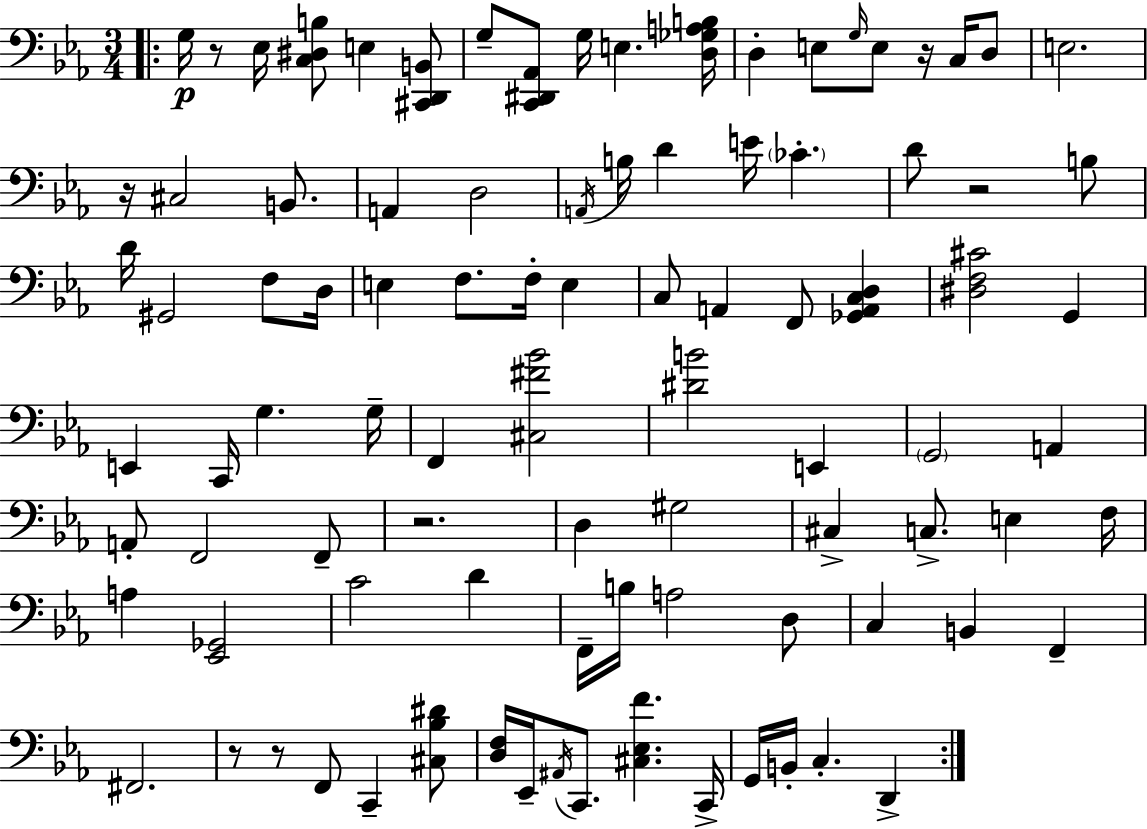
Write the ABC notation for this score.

X:1
T:
M:3/4
L:1/8
K:Eb clef=bass
|: !p!G,/2 z E,/2 [C,^D,=B,] =E,2 [^C,,=D,,=B,,] | !tenuto!G, [C,,^D,,A,,] G,/2 =E,3 [=D,_G,=A,=B,]/2 | .D,2 =E, {G,/2} =E, z/2 C,/2 D, | =E,6 |
z/2 ^C,4 =B,,3/2 | =A,,2 D,4 | {/=A,,/2} =B,/2 D2 =E/2 ._C3 | D z4 =B, |
D/2 ^G,,4 F, D,/2 | =E,2 F,3/2 .F,/2 =E,2 | C, =A,,2 F,, [_G,,=A,,C,D,]2 | [^D,F,^C]4 G,,2 |
=E,,2 C,,/2 G,3 !tenuto!G,/2 | F,,2 [^C,^FB]4 | [^D=B]4 =E,,2 | G,,4 =A,,2 |
.=A,, F,,4 !tenuto!F,, | z6 | D,2 ^G,4 | !accent!^C,2 !accent!=C,3/2 =E,2 F,/2 |
=A,2 [E,,_G,,]4 | C4 D2 | !tenuto!F,,/2 =B,/2 =A,4 D, | C,2 =B,,2 !tenuto!F,,2 |
^F,,6 | z z F,, !tenuto!C,,2 [^C,B,^D] | [D,F,]/2 !tenuto!E,,/2 {/^A,,/2} C,,3/2 [^C,E,F]3 !accent!=C,,/2 | G,,/2 .=B,,/2 .C,3 !accent!D,,2 :|